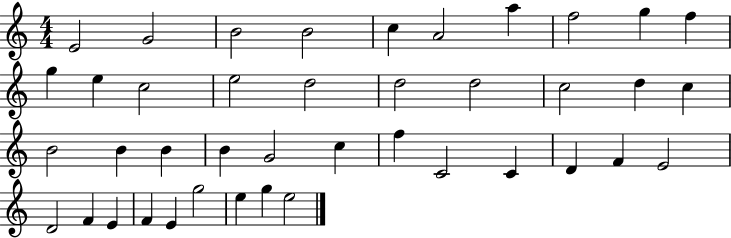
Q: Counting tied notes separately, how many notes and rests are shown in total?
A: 41